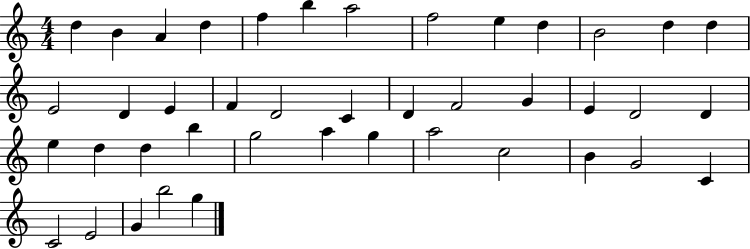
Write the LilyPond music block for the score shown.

{
  \clef treble
  \numericTimeSignature
  \time 4/4
  \key c \major
  d''4 b'4 a'4 d''4 | f''4 b''4 a''2 | f''2 e''4 d''4 | b'2 d''4 d''4 | \break e'2 d'4 e'4 | f'4 d'2 c'4 | d'4 f'2 g'4 | e'4 d'2 d'4 | \break e''4 d''4 d''4 b''4 | g''2 a''4 g''4 | a''2 c''2 | b'4 g'2 c'4 | \break c'2 e'2 | g'4 b''2 g''4 | \bar "|."
}